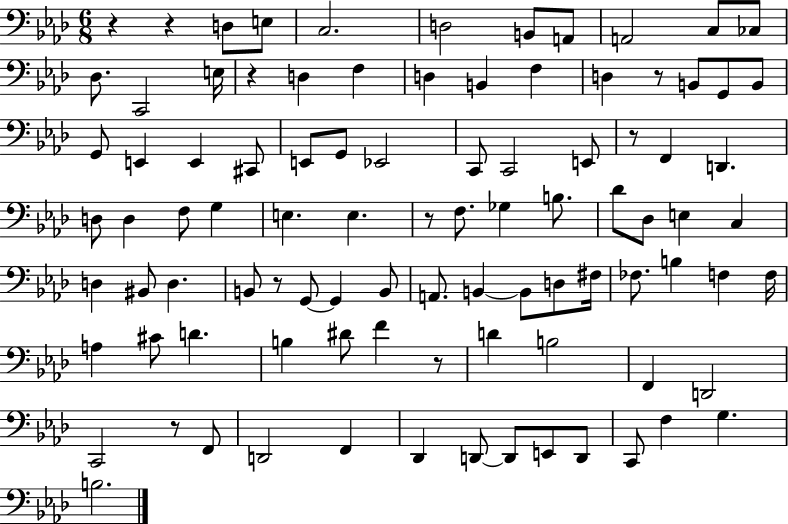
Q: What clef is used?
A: bass